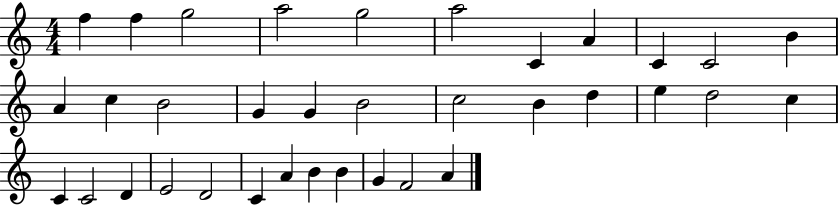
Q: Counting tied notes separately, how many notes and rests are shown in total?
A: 35